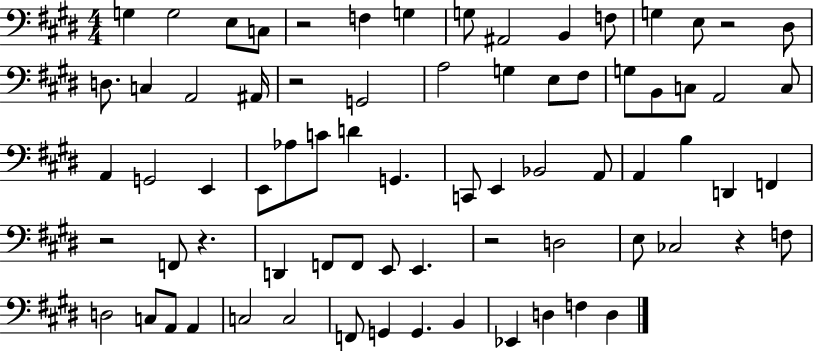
G3/q G3/h E3/e C3/e R/h F3/q G3/q G3/e A#2/h B2/q F3/e G3/q E3/e R/h D#3/e D3/e. C3/q A2/h A#2/s R/h G2/h A3/h G3/q E3/e F#3/e G3/e B2/e C3/e A2/h C3/e A2/q G2/h E2/q E2/e Ab3/e C4/e D4/q G2/q. C2/e E2/q Bb2/h A2/e A2/q B3/q D2/q F2/q R/h F2/e R/q. D2/q F2/e F2/e E2/e E2/q. R/h D3/h E3/e Cb3/h R/q F3/e D3/h C3/e A2/e A2/q C3/h C3/h F2/e G2/q G2/q. B2/q Eb2/q D3/q F3/q D3/q